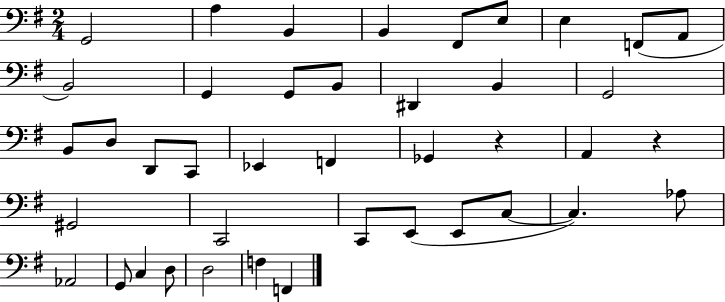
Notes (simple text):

G2/h A3/q B2/q B2/q F#2/e E3/e E3/q F2/e A2/e B2/h G2/q G2/e B2/e D#2/q B2/q G2/h B2/e D3/e D2/e C2/e Eb2/q F2/q Gb2/q R/q A2/q R/q G#2/h C2/h C2/e E2/e E2/e C3/e C3/q. Ab3/e Ab2/h G2/e C3/q D3/e D3/h F3/q F2/q